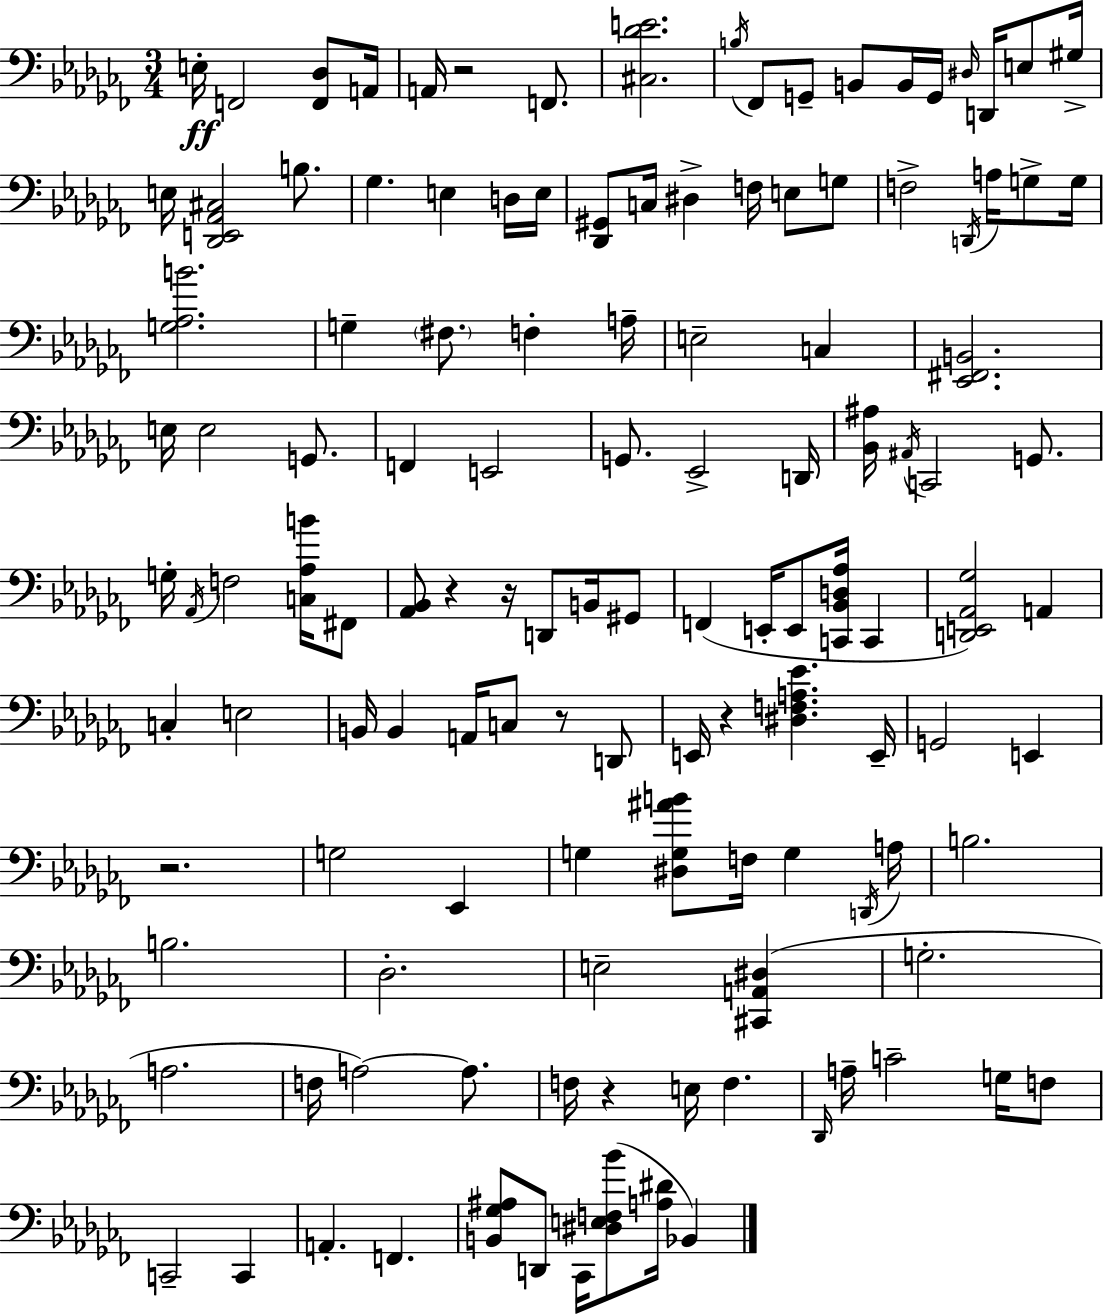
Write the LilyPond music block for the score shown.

{
  \clef bass
  \numericTimeSignature
  \time 3/4
  \key aes \minor
  e16-.\ff f,2 <f, des>8 a,16 | a,16 r2 f,8. | <cis des' e'>2. | \acciaccatura { b16 } fes,8 g,8-- b,8 b,16 g,16 \grace { dis16 } d,16 e8 gis16-> | \break e16 <des, e, aes, cis>2 b8. | ges4. e4 d16 e16 | <des, gis,>8 c16 dis4-> f16 e8 g8 | f2-> \acciaccatura { d,16 } a16 g8-> g16 | \break <g aes b'>2. | g4-- \parenthesize fis8. f4-. a16-- | e2-- c4 | <ees, fis, b,>2. | \break e16 e2 g,8. | f,4 e,2 | g,8. ees,2-> d,16 | <bes, ais>16 \acciaccatura { ais,16 } c,2 g,8. | \break g16-. \acciaccatura { aes,16 } f2 <c aes b'>16 fis,8 | <aes, bes,>8 r4 r16 d,8 b,16 gis,8 | f,4( e,16-. e,8 <c, bes, d aes>16 c,4 | <d, e, aes, ges>2) a,4 | \break c4-. e2 | b,16 b,4 a,16 c8 r8 d,8 | e,16 r4 <dis f a ees'>4. e,16-- | g,2 e,4 | \break r2. | g2 ees,4 | g4 <dis g ais' b'>8 f16 g4 \acciaccatura { d,16 } a16 | b2. | \break b2. | des2.-. | e2-- <cis, a, dis>4( | g2.-. | \break a2. | f16 a2~) a8. | f16 r4 e16 f4. | \grace { des,16 } a16-- c'2-- g16 f8 | \break c,2-- c,4 | a,4.-. f,4. | <b, ges ais>8 d,8 ces,16 <dis e f bes'>8( <a dis'>16 bes,4) | \bar "|."
}